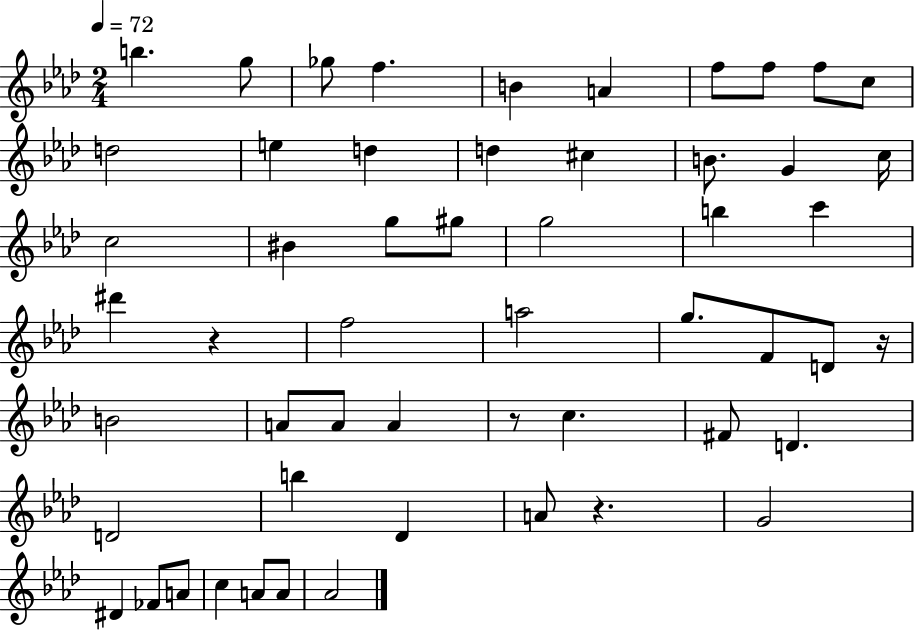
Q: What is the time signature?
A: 2/4